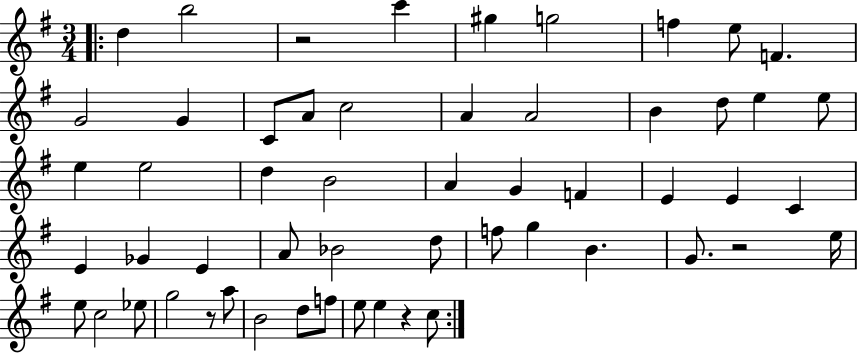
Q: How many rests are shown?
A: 4